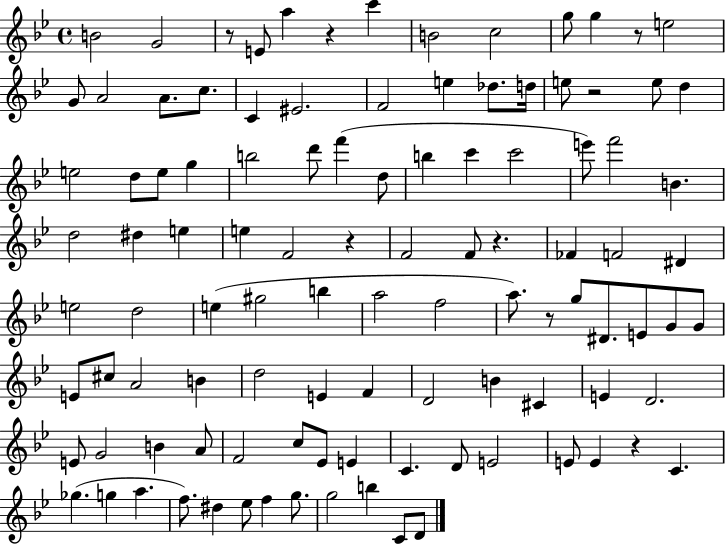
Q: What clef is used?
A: treble